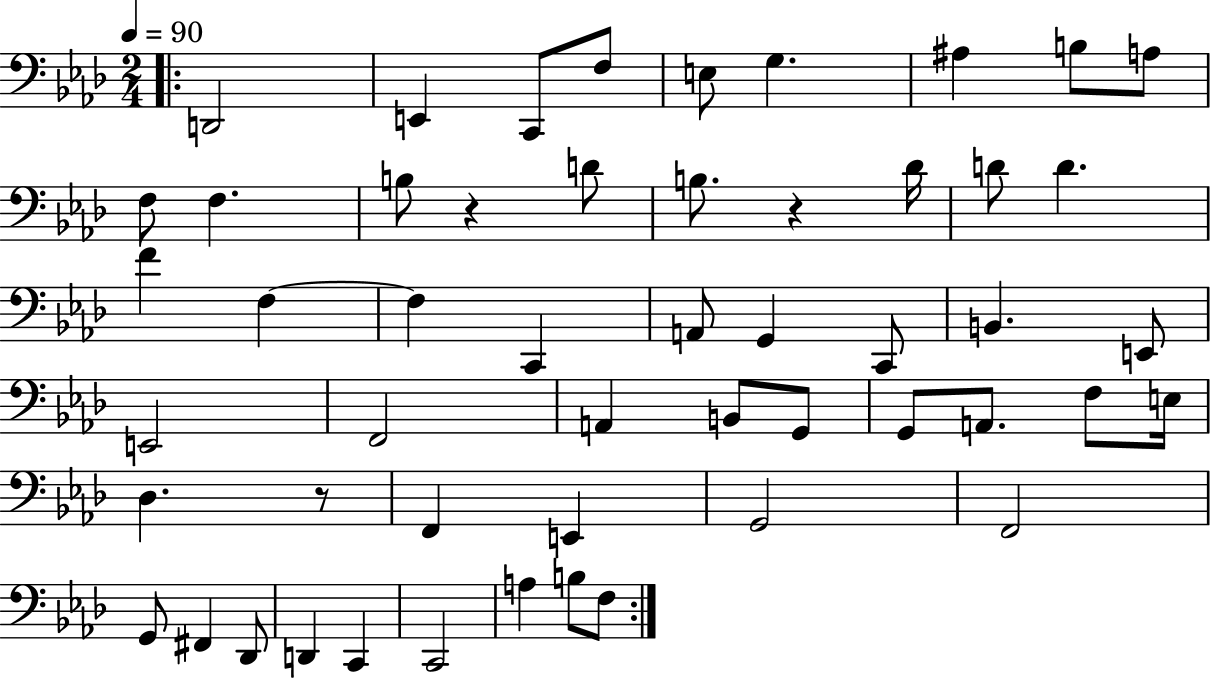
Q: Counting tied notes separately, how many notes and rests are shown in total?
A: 52